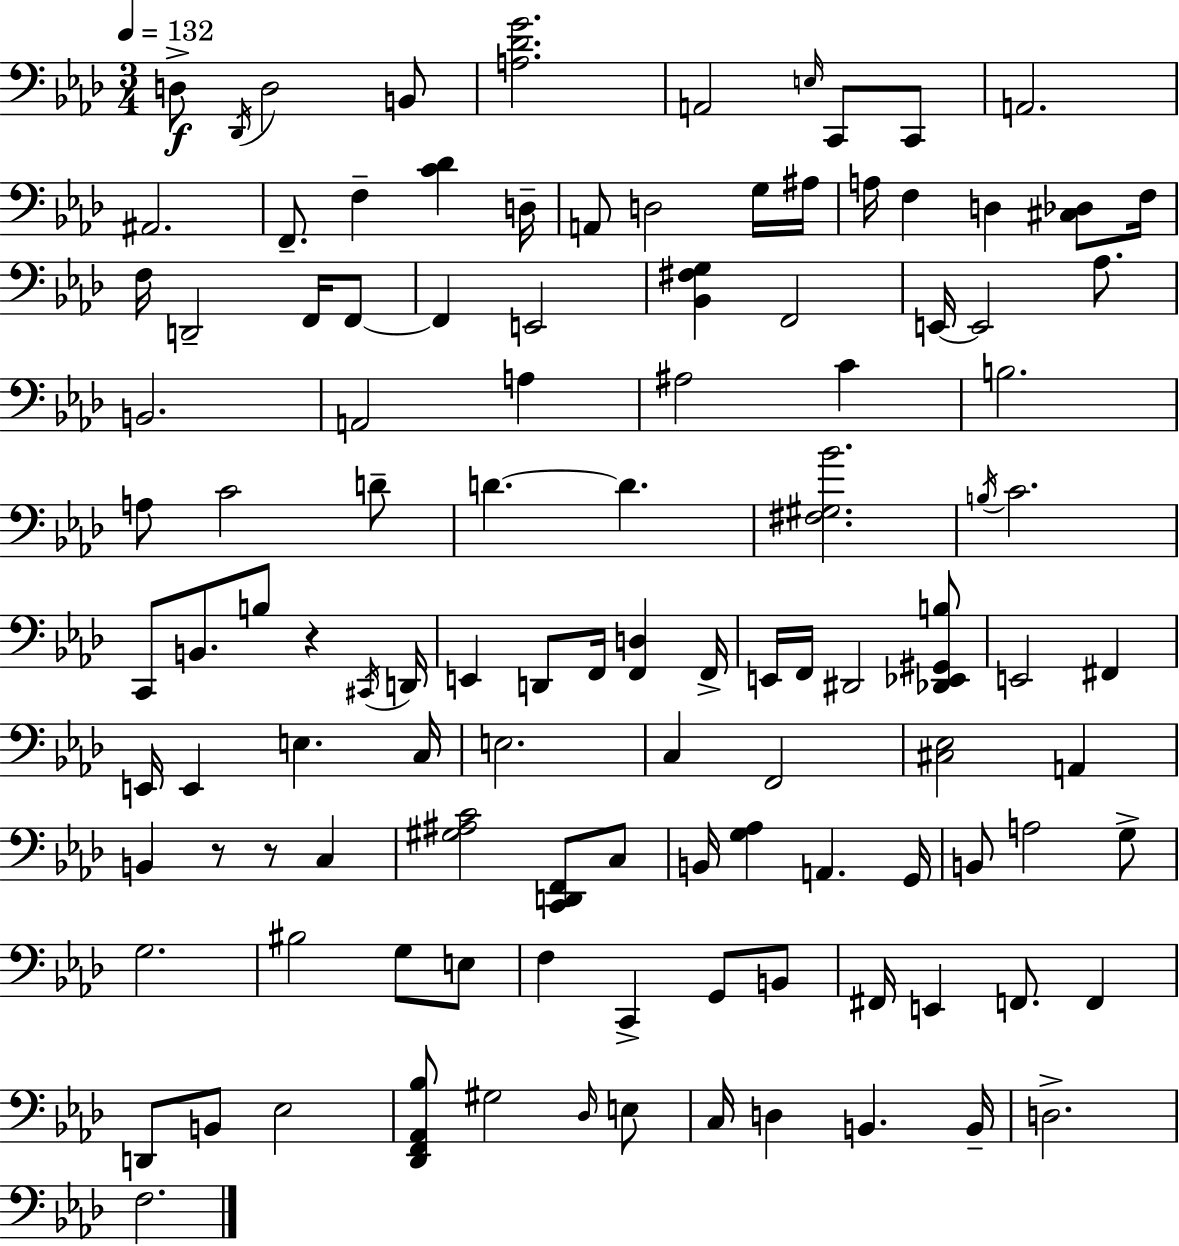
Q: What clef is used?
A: bass